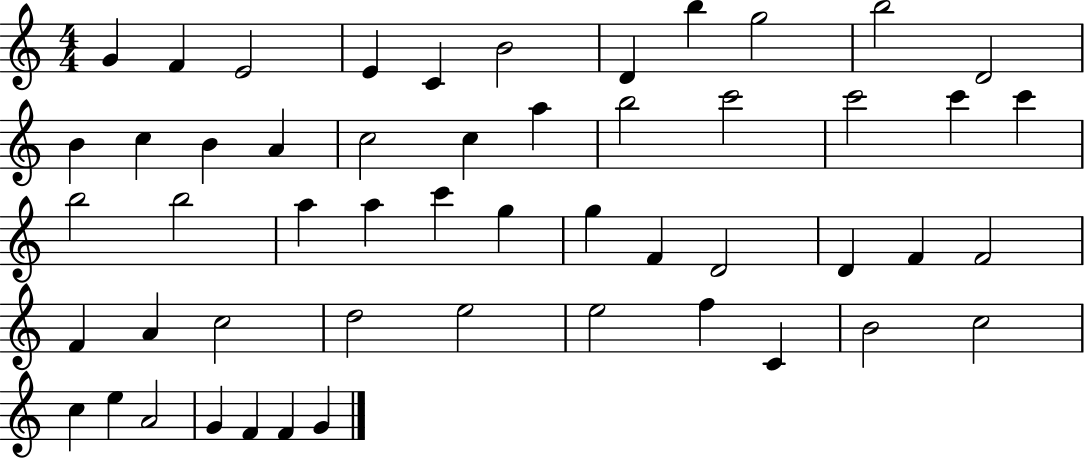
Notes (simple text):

G4/q F4/q E4/h E4/q C4/q B4/h D4/q B5/q G5/h B5/h D4/h B4/q C5/q B4/q A4/q C5/h C5/q A5/q B5/h C6/h C6/h C6/q C6/q B5/h B5/h A5/q A5/q C6/q G5/q G5/q F4/q D4/h D4/q F4/q F4/h F4/q A4/q C5/h D5/h E5/h E5/h F5/q C4/q B4/h C5/h C5/q E5/q A4/h G4/q F4/q F4/q G4/q